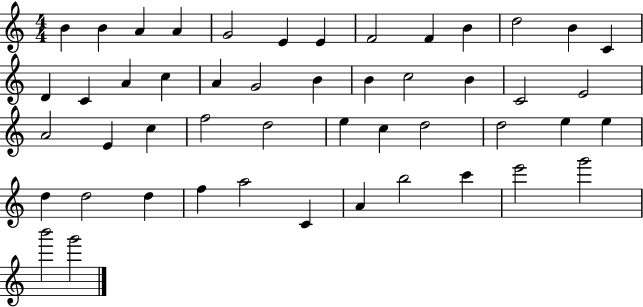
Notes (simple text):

B4/q B4/q A4/q A4/q G4/h E4/q E4/q F4/h F4/q B4/q D5/h B4/q C4/q D4/q C4/q A4/q C5/q A4/q G4/h B4/q B4/q C5/h B4/q C4/h E4/h A4/h E4/q C5/q F5/h D5/h E5/q C5/q D5/h D5/h E5/q E5/q D5/q D5/h D5/q F5/q A5/h C4/q A4/q B5/h C6/q E6/h G6/h B6/h G6/h